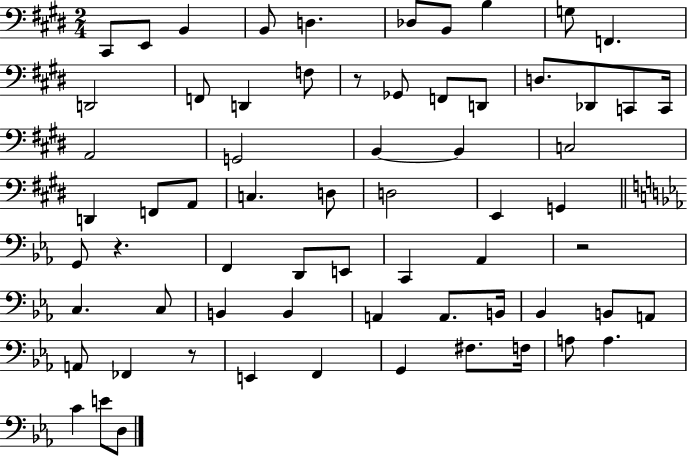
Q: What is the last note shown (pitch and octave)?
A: D3